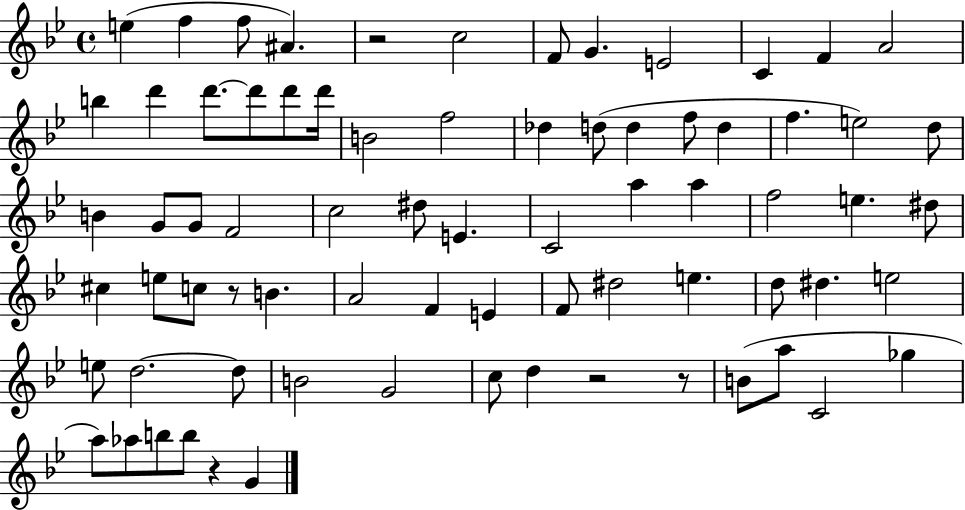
X:1
T:
M:C
L:1/8
K:Bb
(=e2 f2 f ^A3) | z4 c4 | F G3 =E4 | C2 F2 A4 |
=b2 d'2 d'3/2- d' d' d'/2 | =B4 f4 | _d2 (=d =d2 f =d2 | f3 =e4) d |
=B2 G G F4 | c4 ^d =E3 | C4 a2 a2 | f4 =e3 ^d |
^c2 =e =c z =B3 | A4 F2 =E2 | F ^d4 =e3 | d ^d3 =e4 |
=e d6- d | =B4 G4 | c d2 z4 z | (=B a C4 _g2 |
a) _a =b =b z2 G2 |]